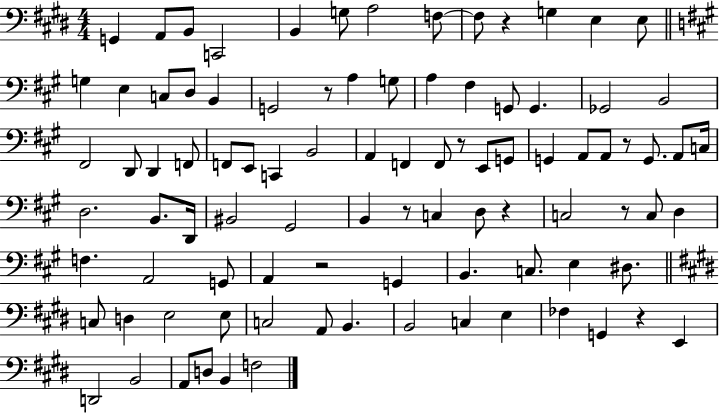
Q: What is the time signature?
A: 4/4